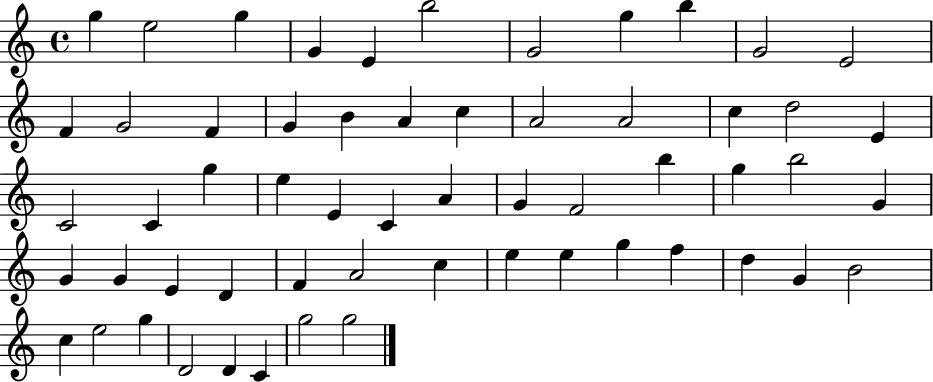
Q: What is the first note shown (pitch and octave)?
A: G5